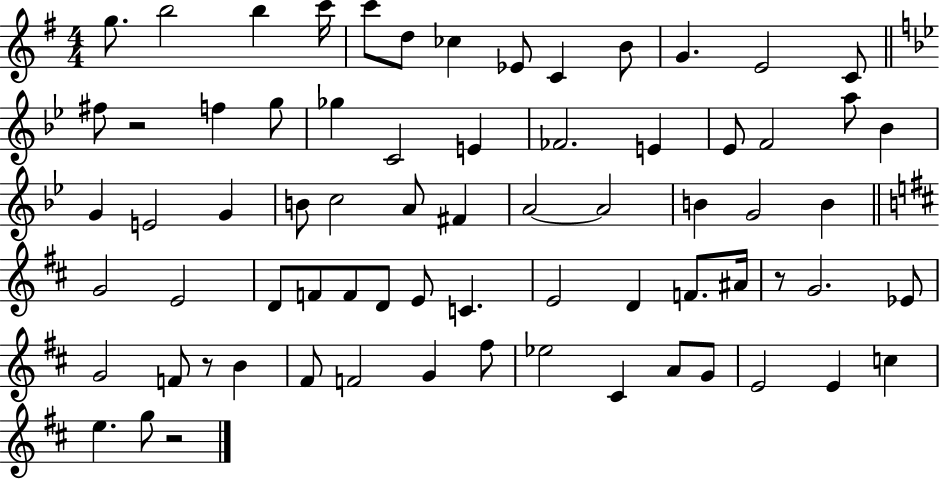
{
  \clef treble
  \numericTimeSignature
  \time 4/4
  \key g \major
  g''8. b''2 b''4 c'''16 | c'''8 d''8 ces''4 ees'8 c'4 b'8 | g'4. e'2 c'8 | \bar "||" \break \key bes \major fis''8 r2 f''4 g''8 | ges''4 c'2 e'4 | fes'2. e'4 | ees'8 f'2 a''8 bes'4 | \break g'4 e'2 g'4 | b'8 c''2 a'8 fis'4 | a'2~ a'2 | b'4 g'2 b'4 | \break \bar "||" \break \key b \minor g'2 e'2 | d'8 f'8 f'8 d'8 e'8 c'4. | e'2 d'4 f'8. ais'16 | r8 g'2. ees'8 | \break g'2 f'8 r8 b'4 | fis'8 f'2 g'4 fis''8 | ees''2 cis'4 a'8 g'8 | e'2 e'4 c''4 | \break e''4. g''8 r2 | \bar "|."
}